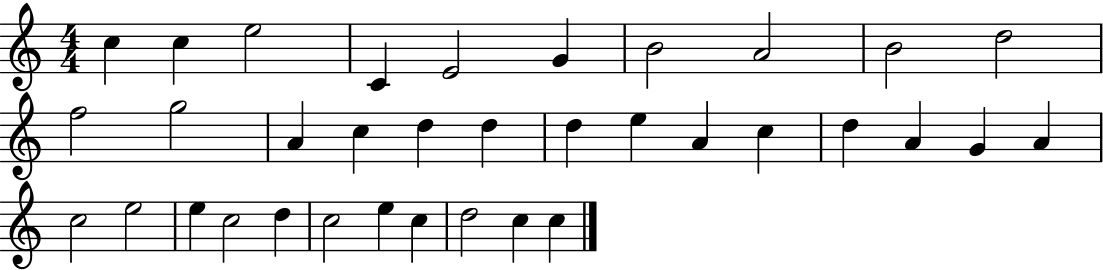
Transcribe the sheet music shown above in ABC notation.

X:1
T:
M:4/4
L:1/8
K:C
c2 c2 e4 | C2 E4 G2 | B4 A4 | B4 d4 |
f4 g4 | A2 c2 d2 d2 | d2 e2 A2 c2 | d2 A2 G2 A2 |
c4 e4 | e2 c4 d2 | c4 e2 c2 | d4 c2 c2 |]